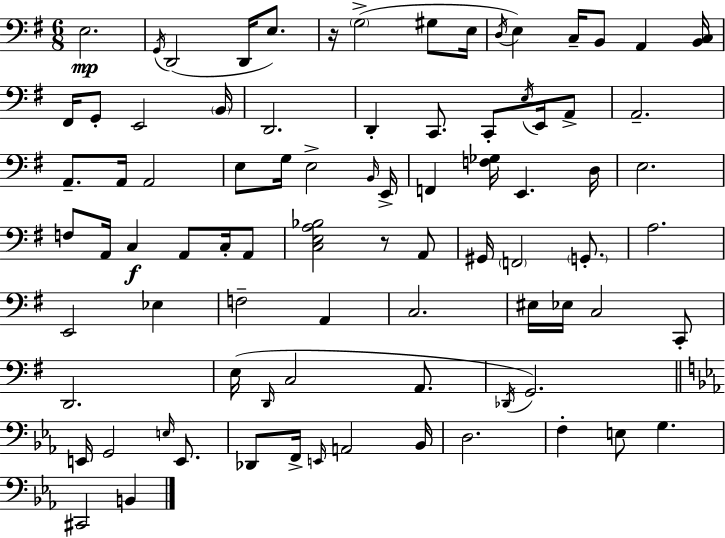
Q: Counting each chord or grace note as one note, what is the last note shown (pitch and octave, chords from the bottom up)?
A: B2